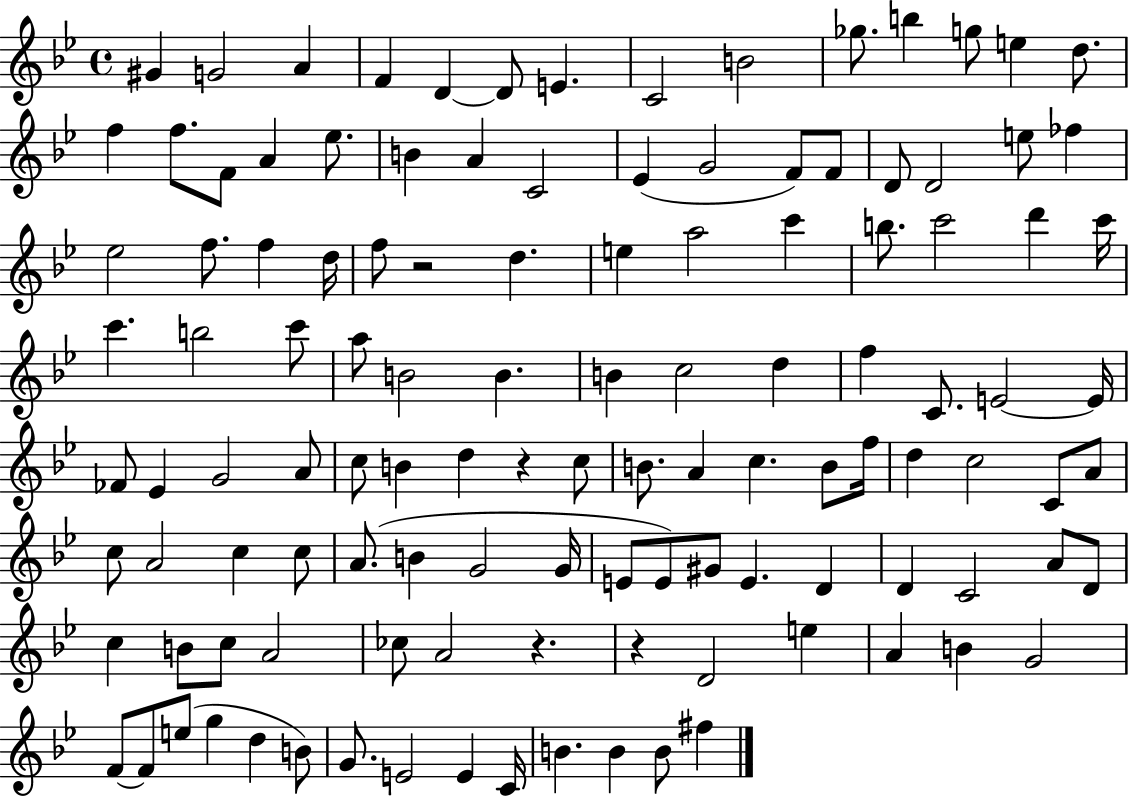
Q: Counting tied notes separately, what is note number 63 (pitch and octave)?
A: D5